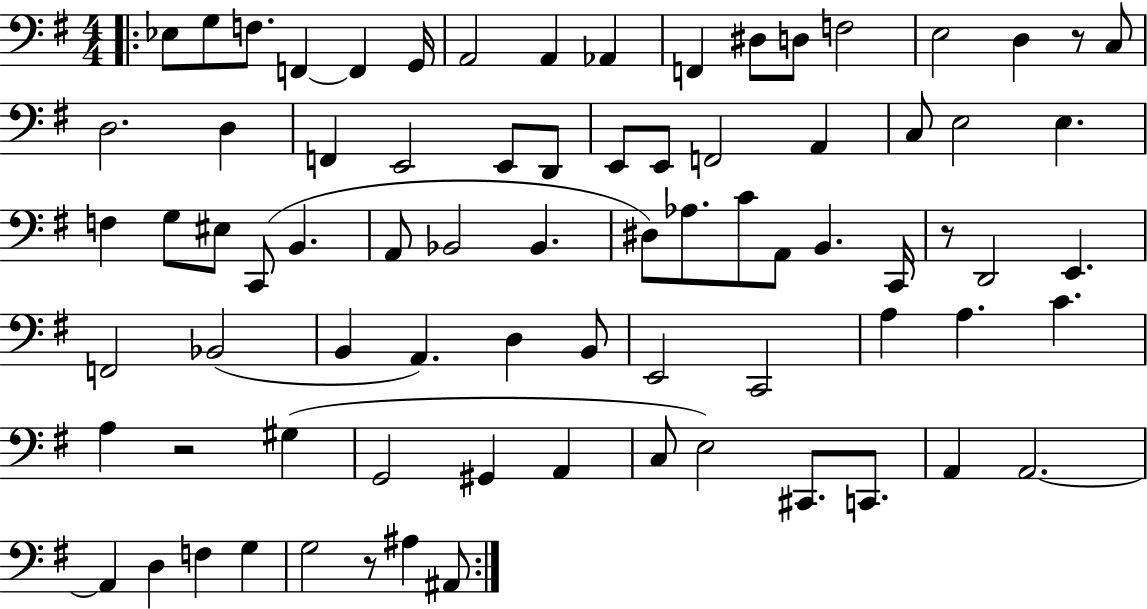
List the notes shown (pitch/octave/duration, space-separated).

Eb3/e G3/e F3/e. F2/q F2/q G2/s A2/h A2/q Ab2/q F2/q D#3/e D3/e F3/h E3/h D3/q R/e C3/e D3/h. D3/q F2/q E2/h E2/e D2/e E2/e E2/e F2/h A2/q C3/e E3/h E3/q. F3/q G3/e E#3/e C2/e B2/q. A2/e Bb2/h Bb2/q. D#3/e Ab3/e. C4/e A2/e B2/q. C2/s R/e D2/h E2/q. F2/h Bb2/h B2/q A2/q. D3/q B2/e E2/h C2/h A3/q A3/q. C4/q. A3/q R/h G#3/q G2/h G#2/q A2/q C3/e E3/h C#2/e. C2/e. A2/q A2/h. A2/q D3/q F3/q G3/q G3/h R/e A#3/q A#2/e